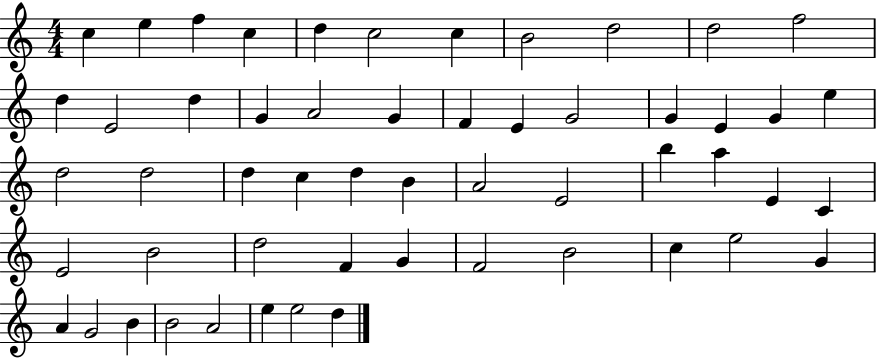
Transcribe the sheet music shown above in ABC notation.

X:1
T:
M:4/4
L:1/8
K:C
c2 e2 f2 c2 | d2 c4 c2 | B4 d4 | d4 f4 |
d2 E4 d2 | G2 A4 G2 | F2 E2 G4 | G2 E2 G2 e2 |
d4 d4 | d2 c2 d2 B2 | A4 E4 | b2 a2 E2 C2 |
E4 B4 | d4 F2 G2 | F4 B4 | c2 e4 G2 |
A2 G4 B2 | B4 A4 | e2 e4 d2 |]